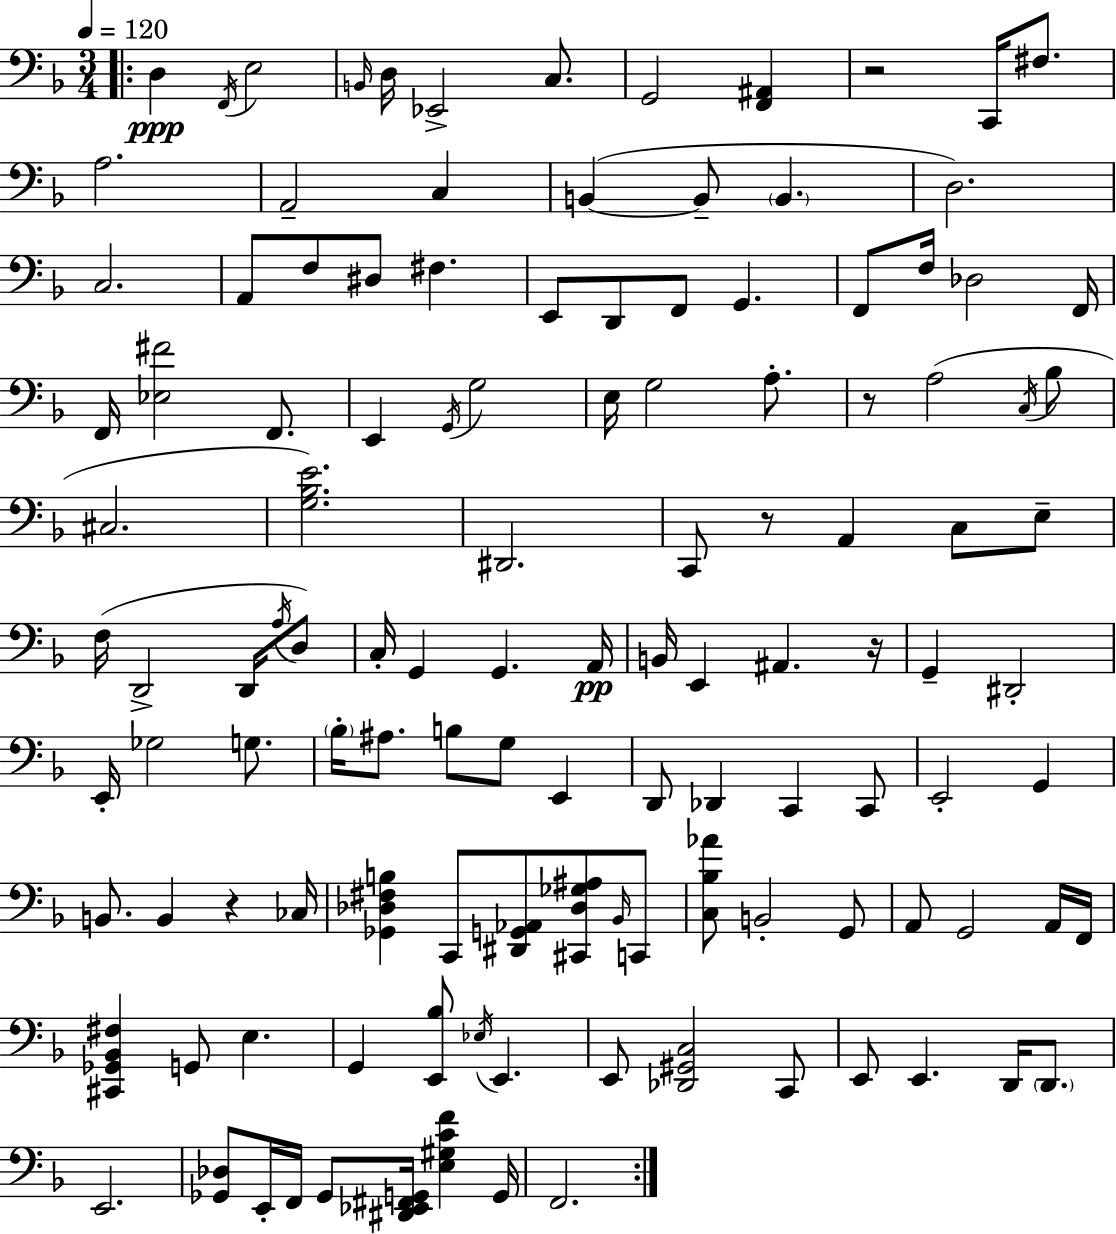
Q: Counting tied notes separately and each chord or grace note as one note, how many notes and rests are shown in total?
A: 122